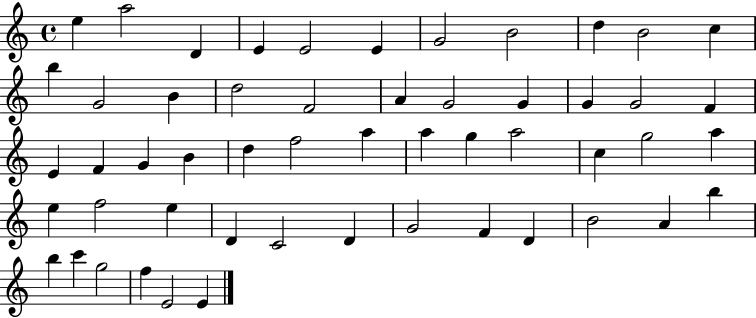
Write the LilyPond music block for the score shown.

{
  \clef treble
  \time 4/4
  \defaultTimeSignature
  \key c \major
  e''4 a''2 d'4 | e'4 e'2 e'4 | g'2 b'2 | d''4 b'2 c''4 | \break b''4 g'2 b'4 | d''2 f'2 | a'4 g'2 g'4 | g'4 g'2 f'4 | \break e'4 f'4 g'4 b'4 | d''4 f''2 a''4 | a''4 g''4 a''2 | c''4 g''2 a''4 | \break e''4 f''2 e''4 | d'4 c'2 d'4 | g'2 f'4 d'4 | b'2 a'4 b''4 | \break b''4 c'''4 g''2 | f''4 e'2 e'4 | \bar "|."
}